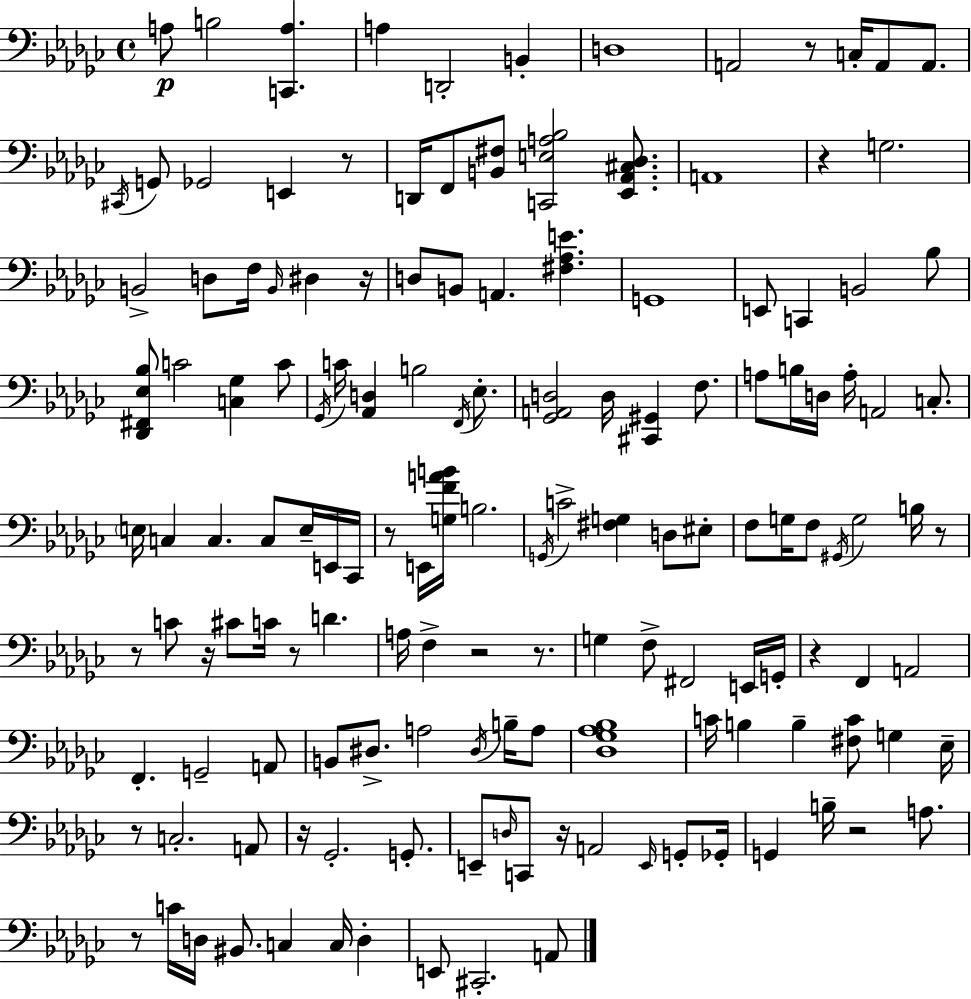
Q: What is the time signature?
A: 4/4